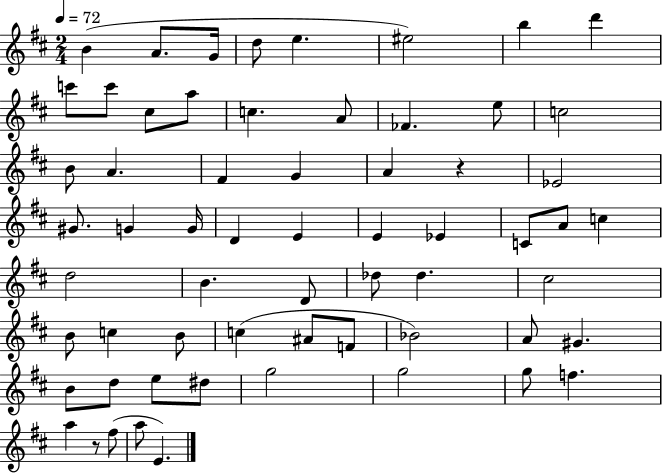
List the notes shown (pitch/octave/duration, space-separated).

B4/q A4/e. G4/s D5/e E5/q. E#5/h B5/q D6/q C6/e C6/e C#5/e A5/e C5/q. A4/e Fb4/q. E5/e C5/h B4/e A4/q. F#4/q G4/q A4/q R/q Eb4/h G#4/e. G4/q G4/s D4/q E4/q E4/q Eb4/q C4/e A4/e C5/q D5/h B4/q. D4/e Db5/e Db5/q. C#5/h B4/e C5/q B4/e C5/q A#4/e F4/e Bb4/h A4/e G#4/q. B4/e D5/e E5/e D#5/e G5/h G5/h G5/e F5/q. A5/q R/e F#5/e A5/e E4/q.